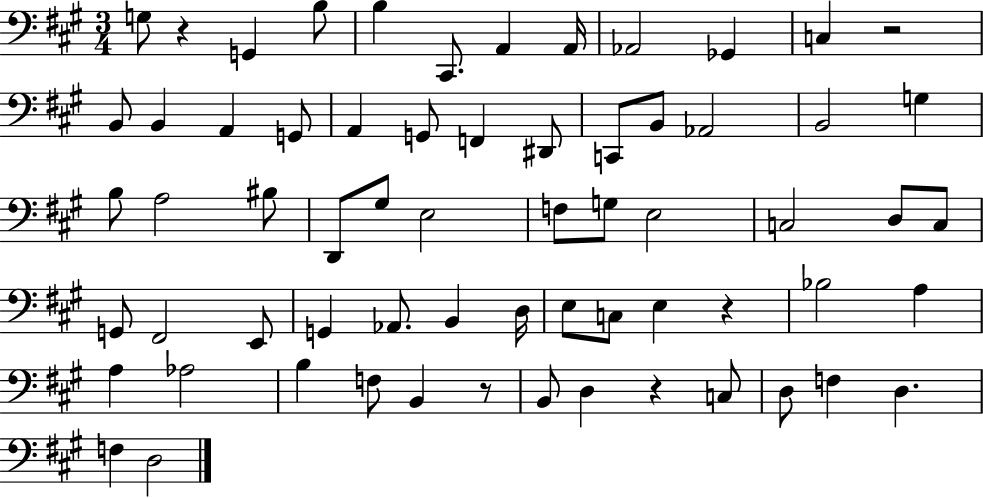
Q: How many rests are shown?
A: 5